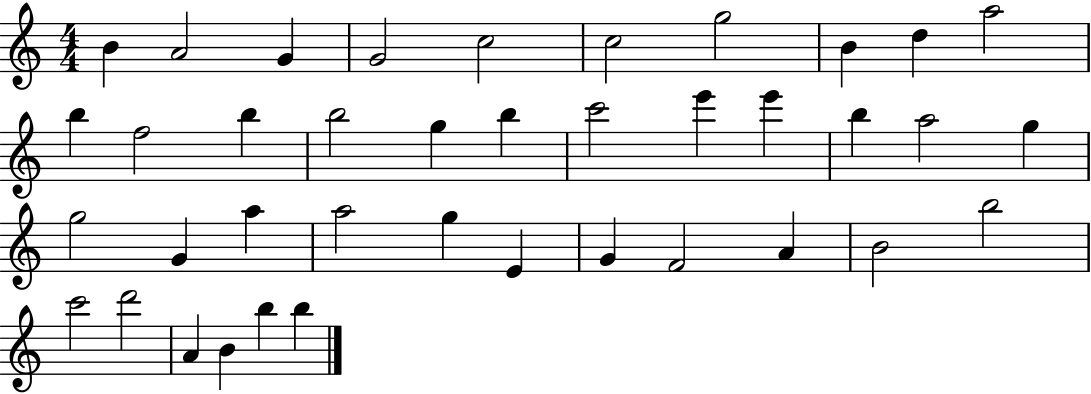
B4/q A4/h G4/q G4/h C5/h C5/h G5/h B4/q D5/q A5/h B5/q F5/h B5/q B5/h G5/q B5/q C6/h E6/q E6/q B5/q A5/h G5/q G5/h G4/q A5/q A5/h G5/q E4/q G4/q F4/h A4/q B4/h B5/h C6/h D6/h A4/q B4/q B5/q B5/q